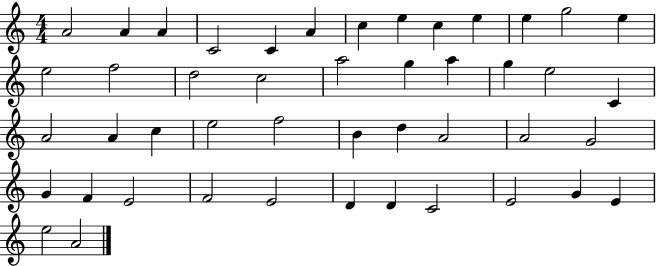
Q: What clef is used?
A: treble